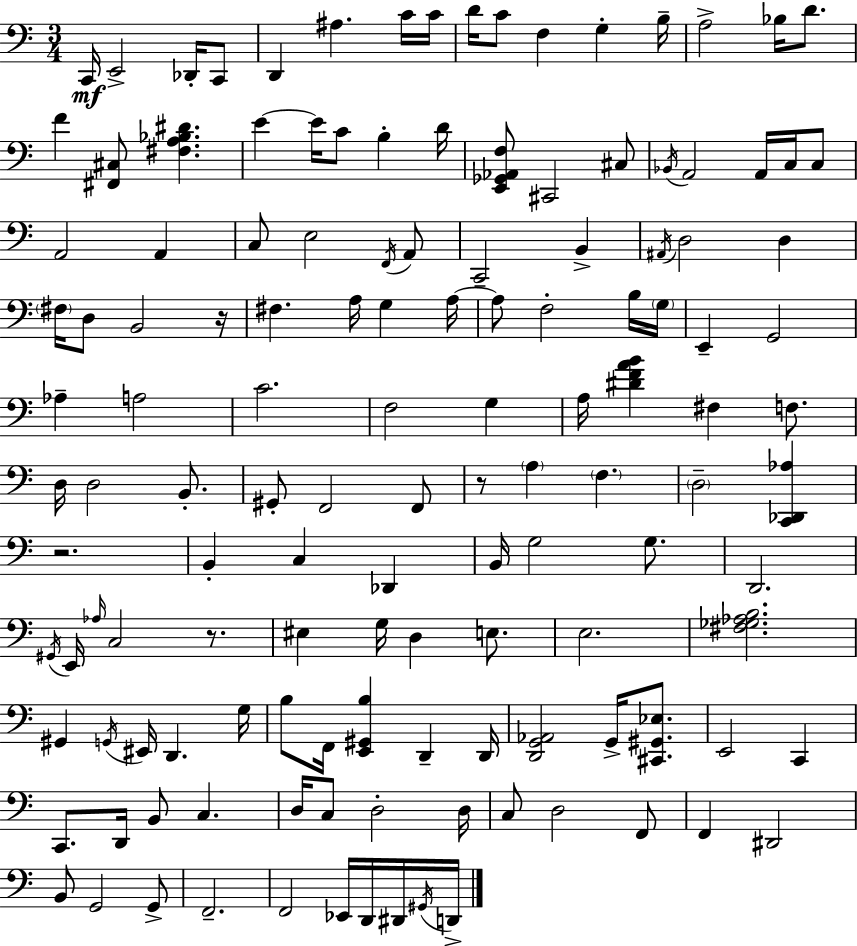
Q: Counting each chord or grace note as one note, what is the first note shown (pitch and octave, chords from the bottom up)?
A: C2